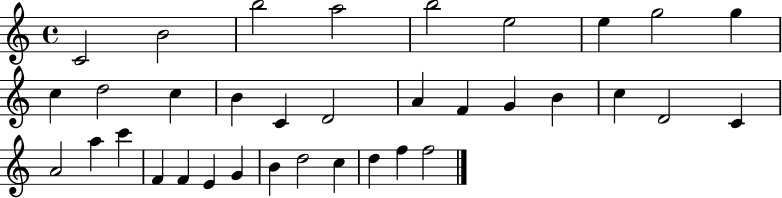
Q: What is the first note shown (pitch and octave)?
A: C4